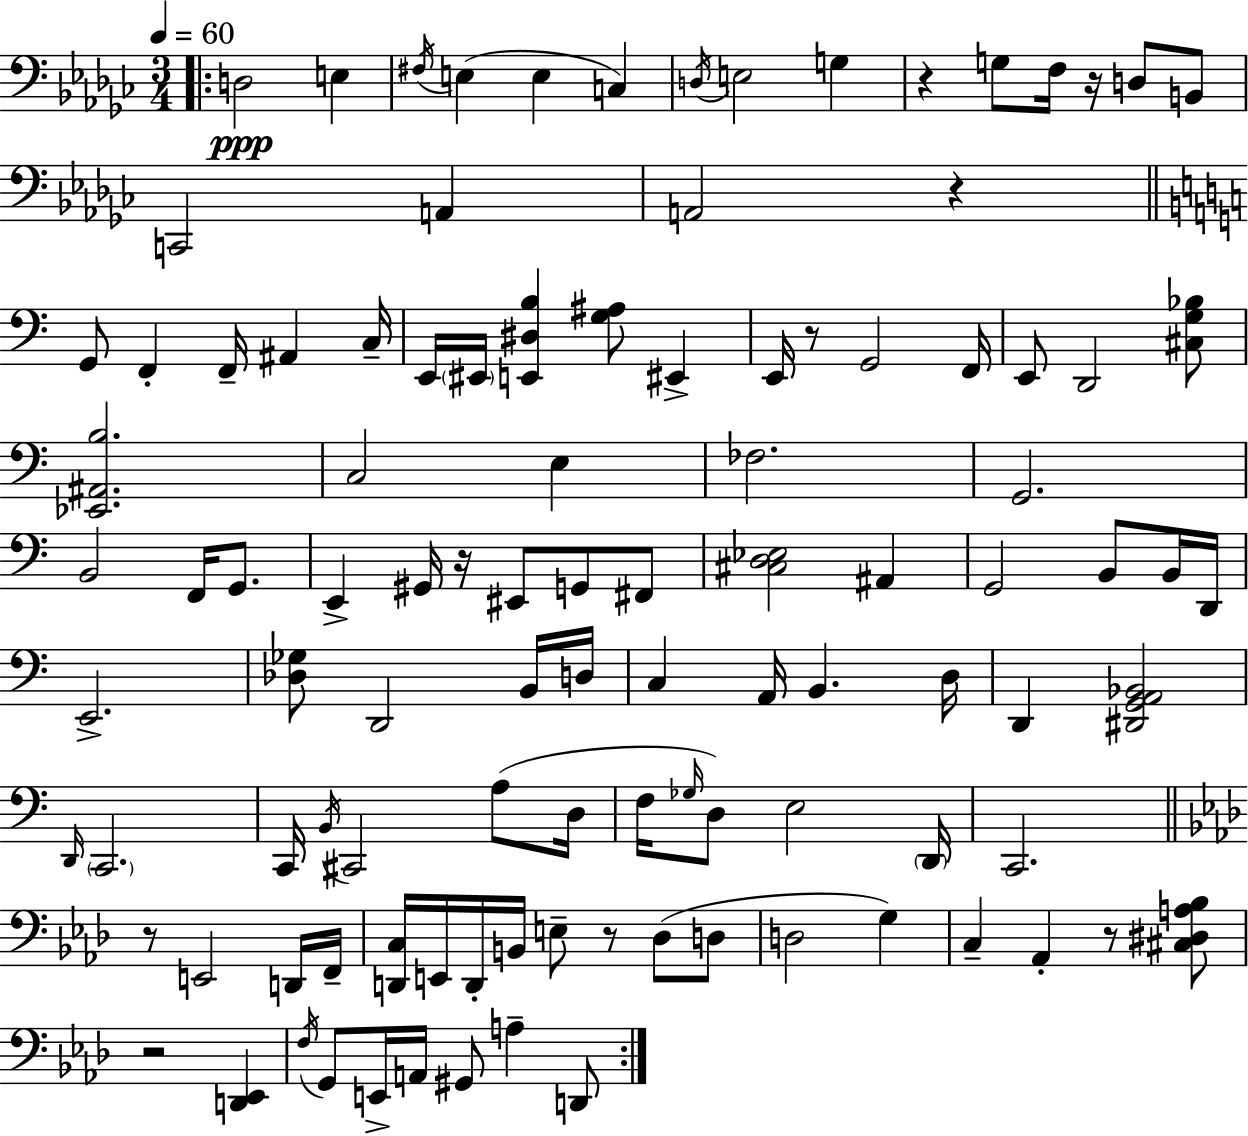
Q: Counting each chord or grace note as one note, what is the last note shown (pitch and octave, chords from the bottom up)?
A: D2